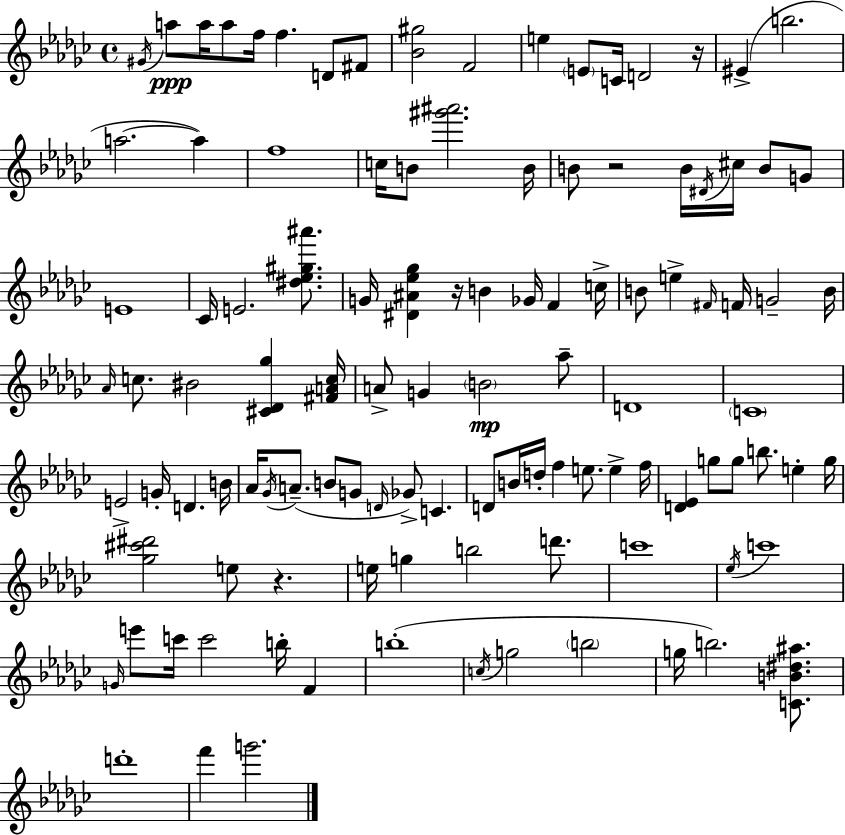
{G#4/s} A5/e A5/s A5/e F5/s F5/q. D4/e F#4/e [Bb4,G#5]/h F4/h E5/q E4/e C4/s D4/h R/s E#4/q B5/h. A5/h. A5/q F5/w C5/s B4/e [G#6,A#6]/h. B4/s B4/e R/h B4/s {D#4/s} C#5/s B4/e G4/e E4/w Cb4/s E4/h. [D#5,Eb5,G#5,A#6]/e. G4/s [D#4,A#4,Eb5,Gb5]/q R/s B4/q Gb4/s F4/q C5/s B4/e E5/q {F#4/s} F4/s G4/h B4/s {Ab4/s} C5/e. B#4/h [C#4,Db4,Gb5]/q [F#4,A4,C5]/s A4/e G4/q B4/h Ab5/e D4/w C4/w E4/h G4/s D4/q. B4/s Ab4/s {Gb4/s} A4/e. B4/e G4/e {D4/s} Gb4/e C4/q. D4/e B4/s D5/s F5/q E5/e. E5/q F5/s [D4,Eb4]/q G5/e G5/e B5/e. E5/q G5/s [Gb5,C#6,D#6]/h E5/e R/q. E5/s G5/q B5/h D6/e. C6/w {Eb5/s} C6/w {G4/s} E6/e C6/s C6/h B5/s F4/q B5/w {C5/s} G5/h B5/h G5/s B5/h. [C4,B4,D#5,A#5]/e. D6/w F6/q G6/h.